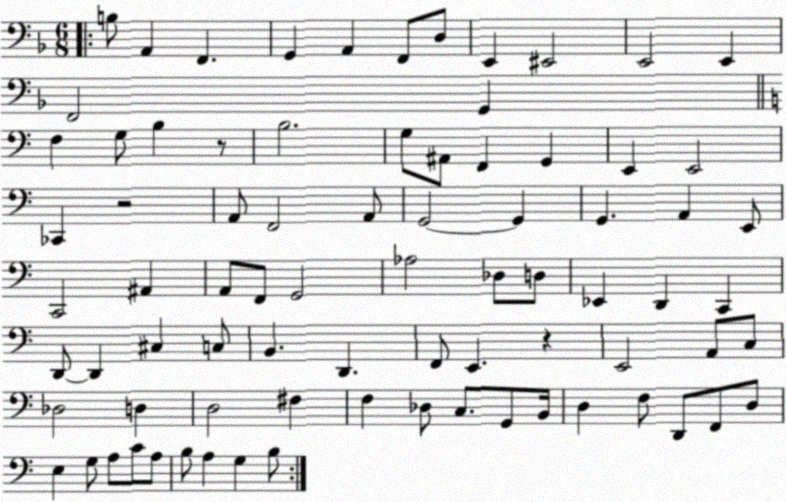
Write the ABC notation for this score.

X:1
T:
M:6/8
L:1/8
K:F clef=bass
|: =B, A,,2 F,,3 | G,,2 A,,2 F,, D, | E,,2 ^E,,4 | E,,4 E,,2 |
F,,4 G,,2 ||
K:Am clef=bass
F,2 G, B,2 z | B,6 | G, ^A,, F,,2 G,,2 | E,,2 E,,4 |
_C,,2 z4 | A,, F,,4 A,, | G,,4- G,,2 | G,,3 A,,2 E,, |
C,,4 ^A,,2 | A,, F,, G,,4 | _A,4 _D, =D, | _E,,2 D,,2 C,,2 |
D,,- D,,2 ^C,2 =C, | B,,3 D,,3 | F,, E,,3 z2 | E,,4 A,, C, |
_D,4 =D,2 | D,4 ^F,2 | F,2 _D, C,3/2 G,, B,,/2 | D,2 F, D,, F,, D, |
E,2 G, A, C A, | B, A,2 G,2 B, :|